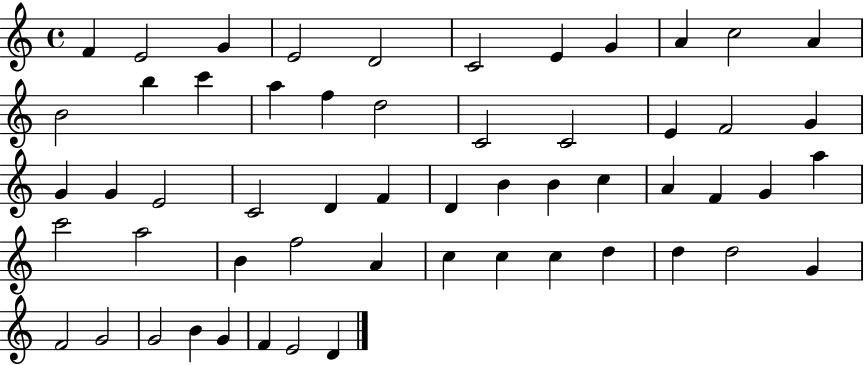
F4/q E4/h G4/q E4/h D4/h C4/h E4/q G4/q A4/q C5/h A4/q B4/h B5/q C6/q A5/q F5/q D5/h C4/h C4/h E4/q F4/h G4/q G4/q G4/q E4/h C4/h D4/q F4/q D4/q B4/q B4/q C5/q A4/q F4/q G4/q A5/q C6/h A5/h B4/q F5/h A4/q C5/q C5/q C5/q D5/q D5/q D5/h G4/q F4/h G4/h G4/h B4/q G4/q F4/q E4/h D4/q